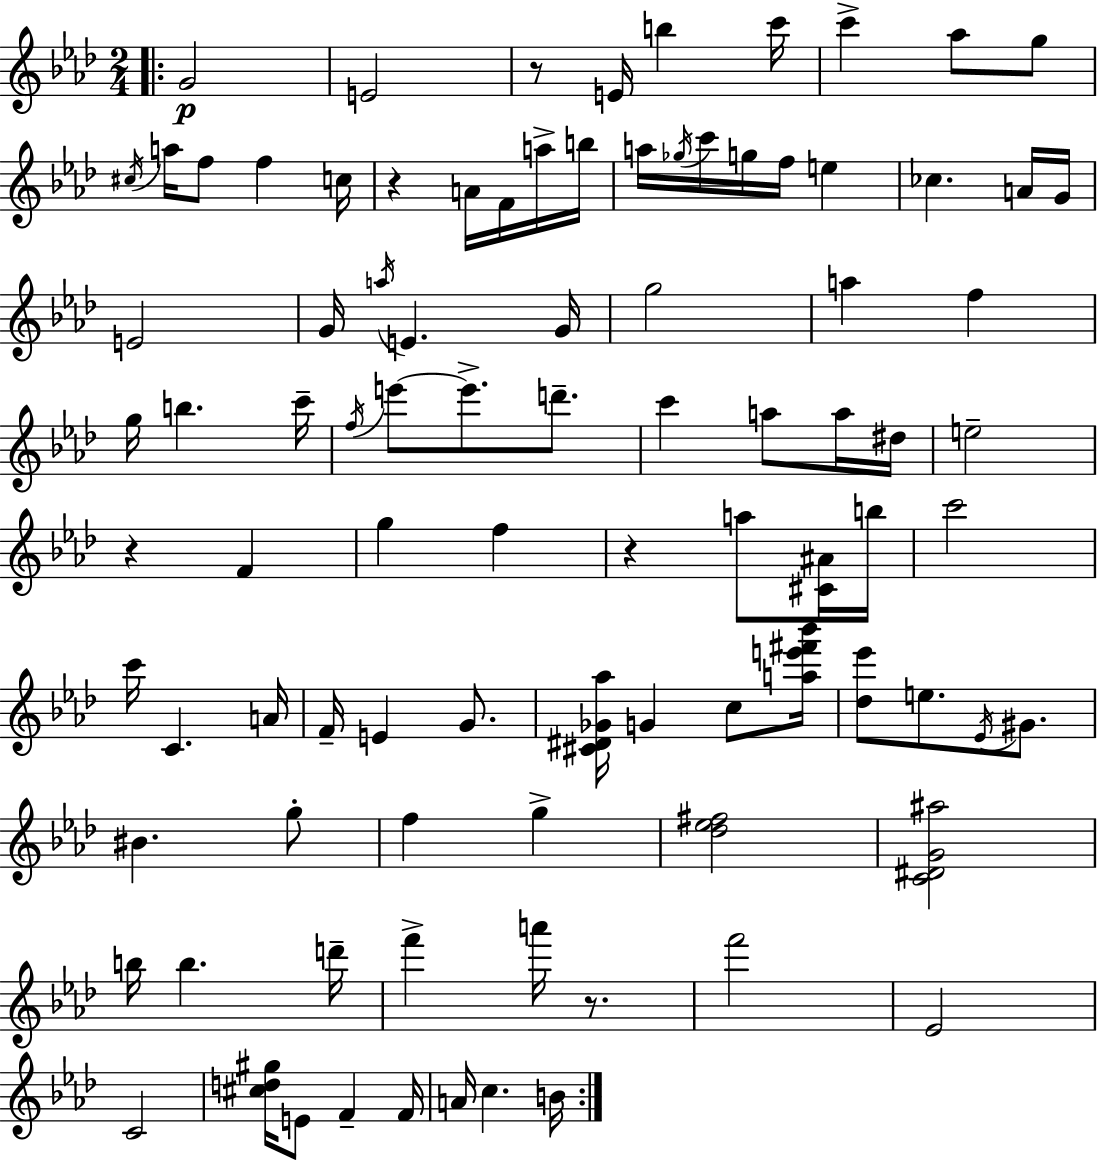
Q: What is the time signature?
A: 2/4